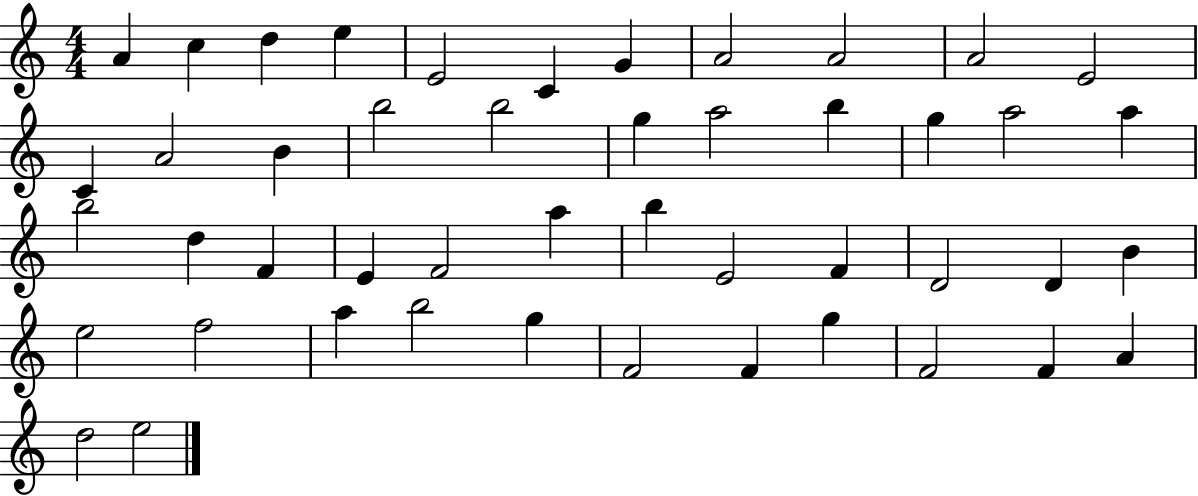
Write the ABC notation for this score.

X:1
T:
M:4/4
L:1/8
K:C
A2 c2 d2 e2 | E4 C2 G2 | A4 A4 | A4 E4 |
C2 A4 B2 | b4 b4 | g2 a4 b2 | g2 a4 a2 |
b4 d2 F2 | E2 F4 a2 | b2 E4 F2 | D4 D2 B2 |
e4 f4 | a2 b4 g2 | F4 F2 g2 | F4 F2 A2 |
d4 e4 |]